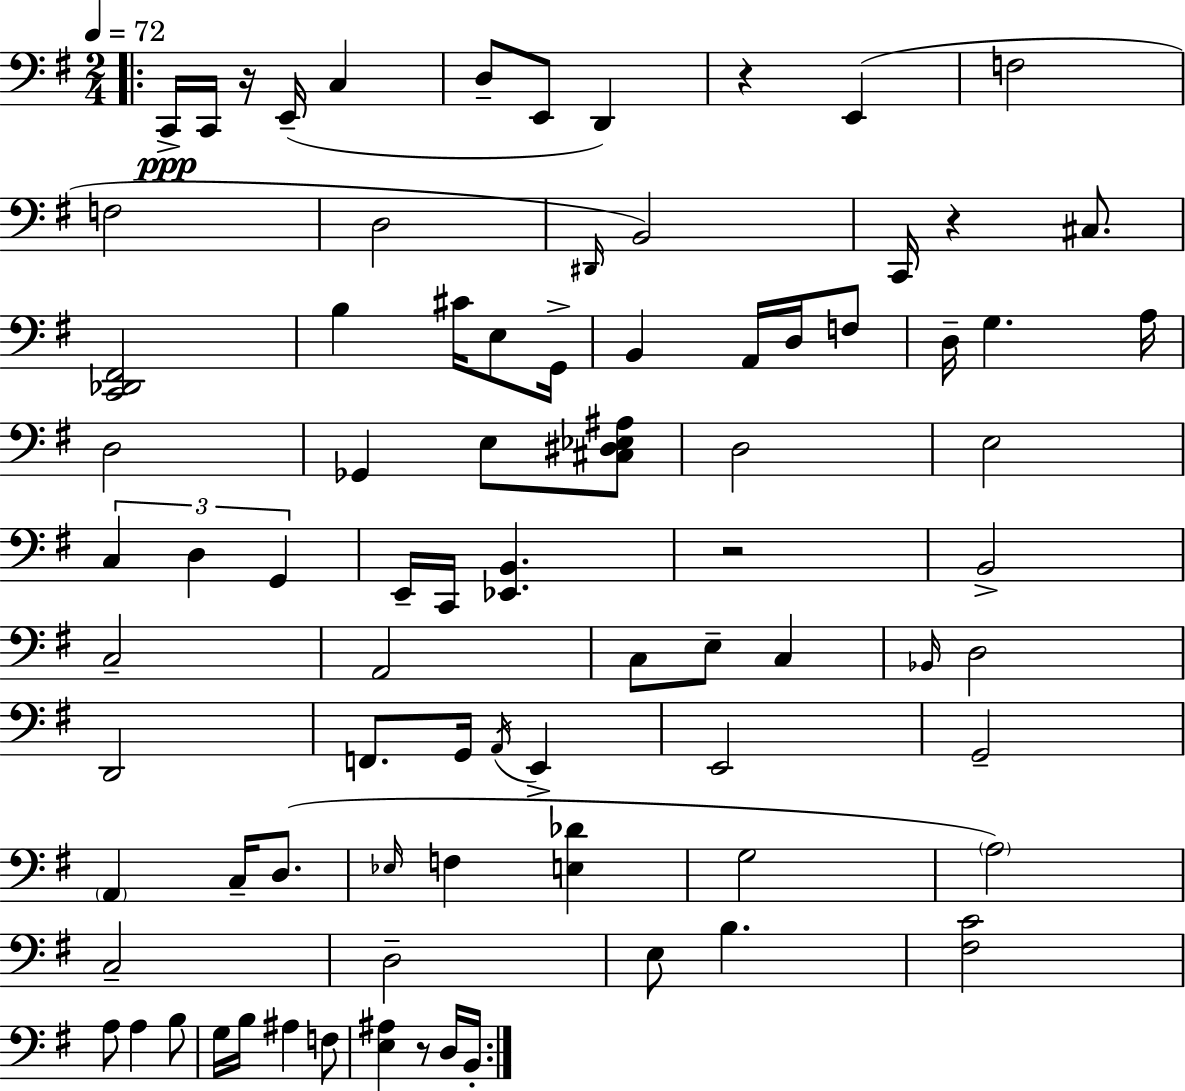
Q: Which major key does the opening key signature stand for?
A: G major